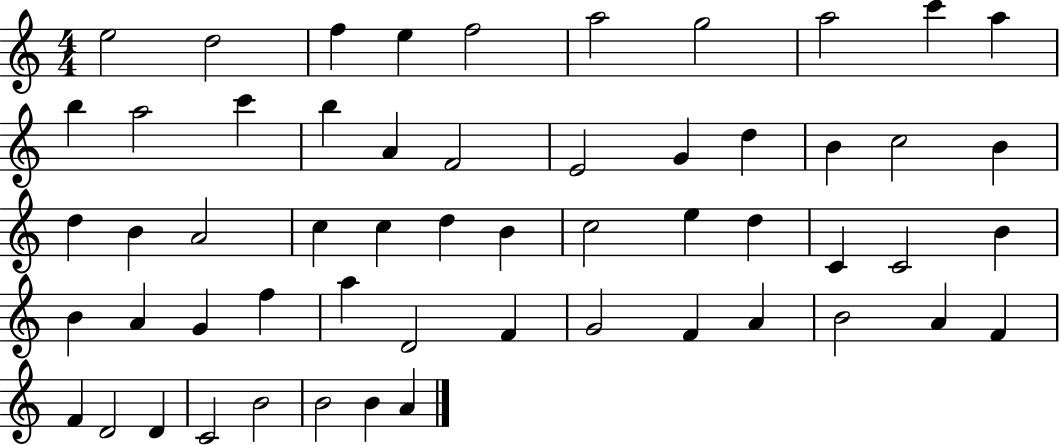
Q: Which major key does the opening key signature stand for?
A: C major